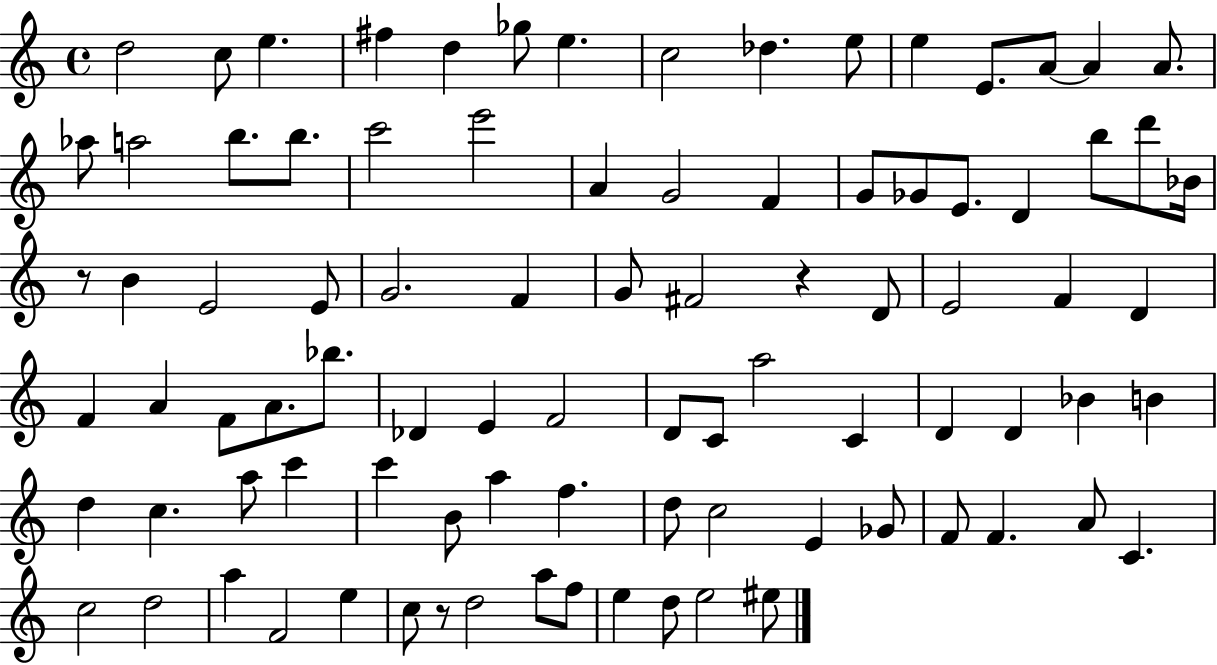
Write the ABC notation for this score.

X:1
T:
M:C
L:1/8
K:C
d4 c e3 | ^f2 d2 _g e3 | c4 _d3 e | e2 E3/2 A- A2 A3/2 |
_a =a4 b3/2 b3/2 | c'4 e'4 | A2 G4 F2 | G _G E3/2 D2 b d' _B/2 |
z B2 E4 E | G6 F2 | G ^F4 z2 D | E4 F2 D2 |
F2 A2 F A3/2 _b3/2 | _D2 E2 F4 | D C a4 C2 | D2 D2 _B2 =B2 |
d2 c3 a c'2 | c'2 B a2 f3 | d c4 E2 _G | F F3 A C3 |
c4 d4 | a2 F4 e2 | c z d4 a f | e2 d e4 ^e |]